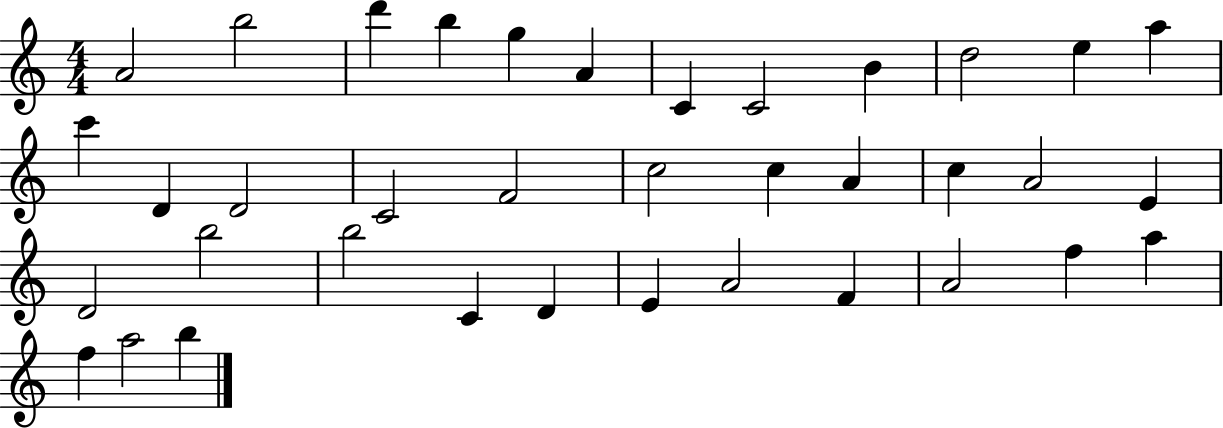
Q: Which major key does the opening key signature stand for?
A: C major